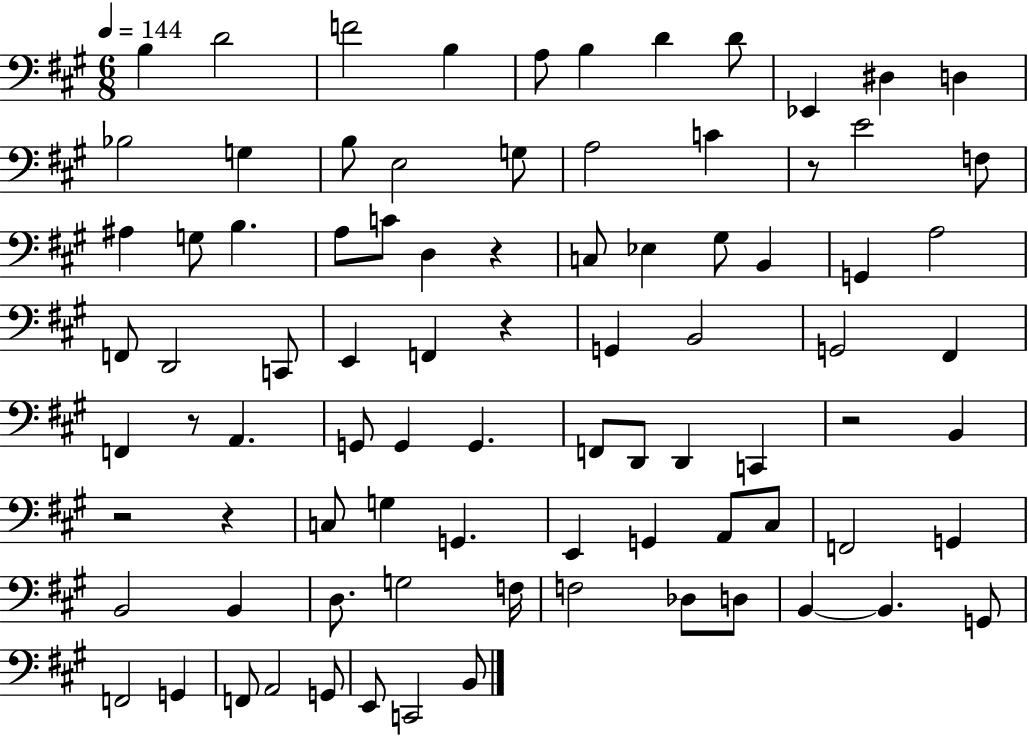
{
  \clef bass
  \numericTimeSignature
  \time 6/8
  \key a \major
  \tempo 4 = 144
  b4 d'2 | f'2 b4 | a8 b4 d'4 d'8 | ees,4 dis4 d4 | \break bes2 g4 | b8 e2 g8 | a2 c'4 | r8 e'2 f8 | \break ais4 g8 b4. | a8 c'8 d4 r4 | c8 ees4 gis8 b,4 | g,4 a2 | \break f,8 d,2 c,8 | e,4 f,4 r4 | g,4 b,2 | g,2 fis,4 | \break f,4 r8 a,4. | g,8 g,4 g,4. | f,8 d,8 d,4 c,4 | r2 b,4 | \break r2 r4 | c8 g4 g,4. | e,4 g,4 a,8 cis8 | f,2 g,4 | \break b,2 b,4 | d8. g2 f16 | f2 des8 d8 | b,4~ b,4. g,8 | \break f,2 g,4 | f,8 a,2 g,8 | e,8 c,2 b,8 | \bar "|."
}